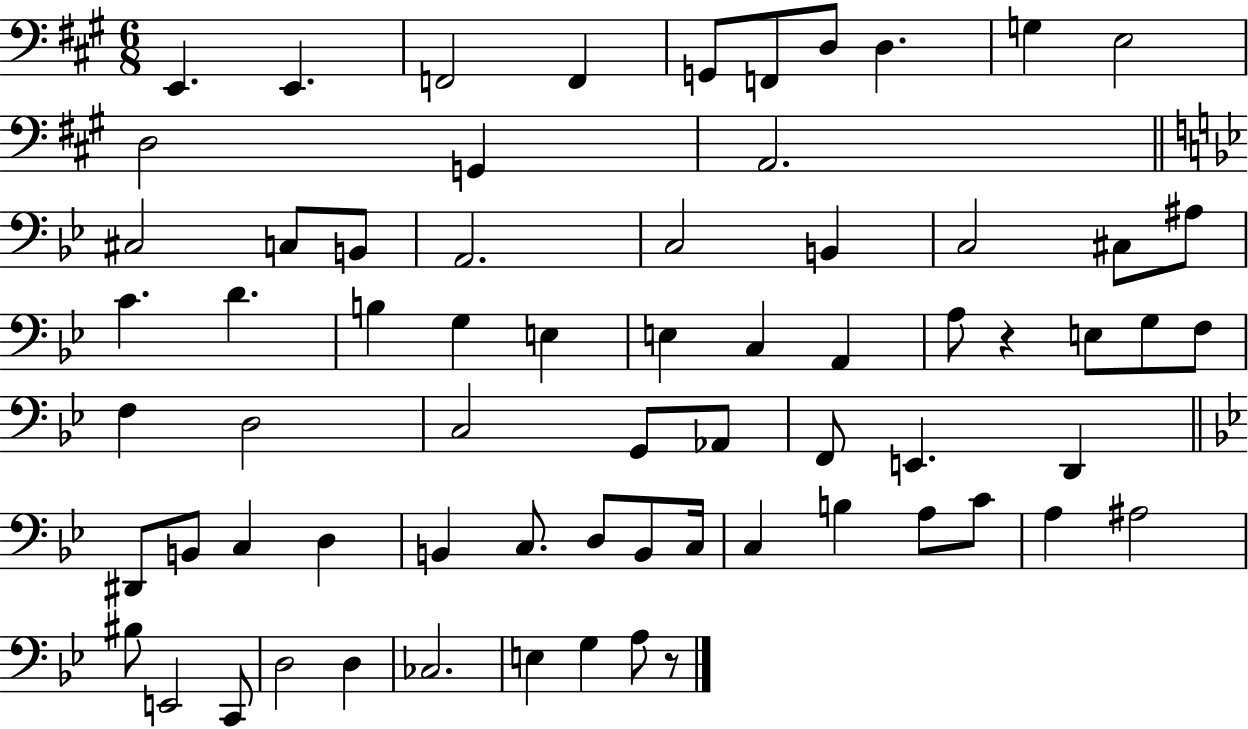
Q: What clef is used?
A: bass